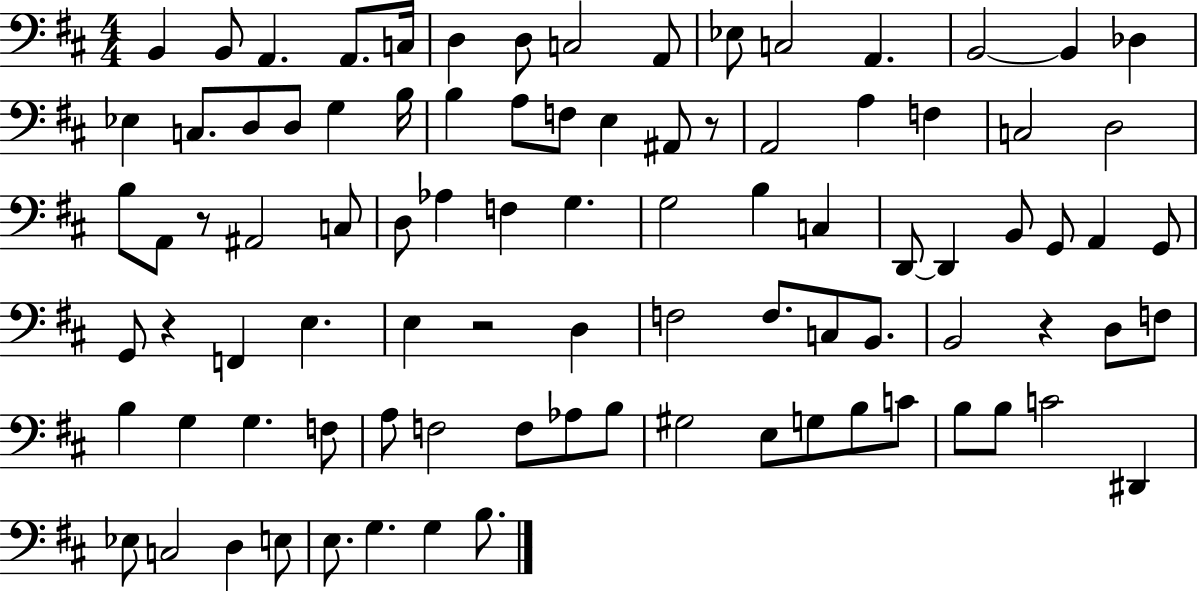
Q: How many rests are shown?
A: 5